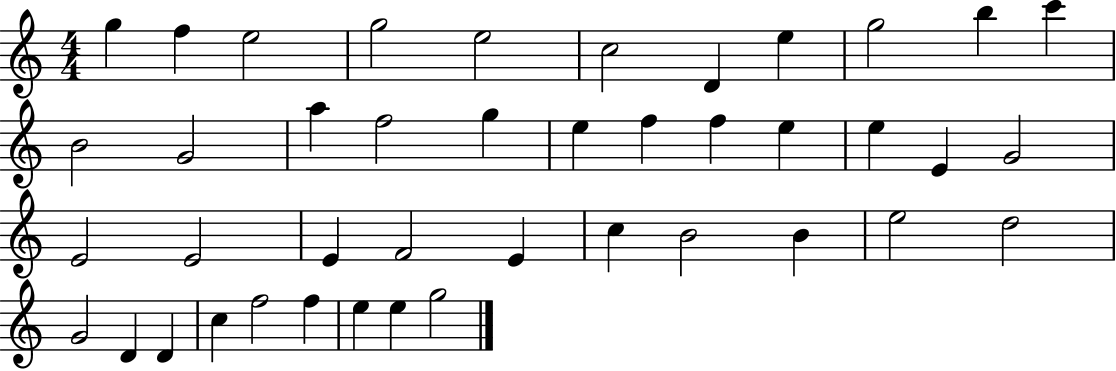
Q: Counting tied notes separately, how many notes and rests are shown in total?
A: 42